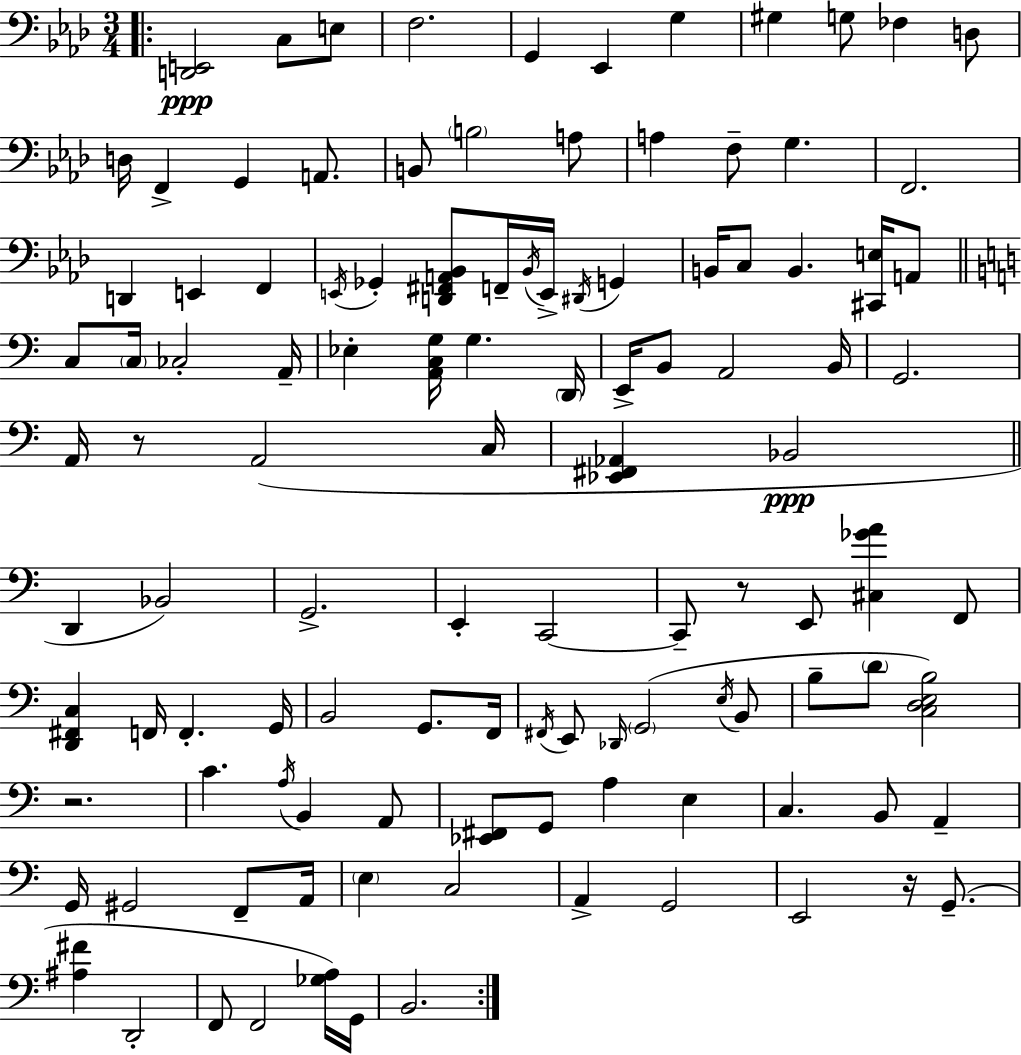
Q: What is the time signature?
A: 3/4